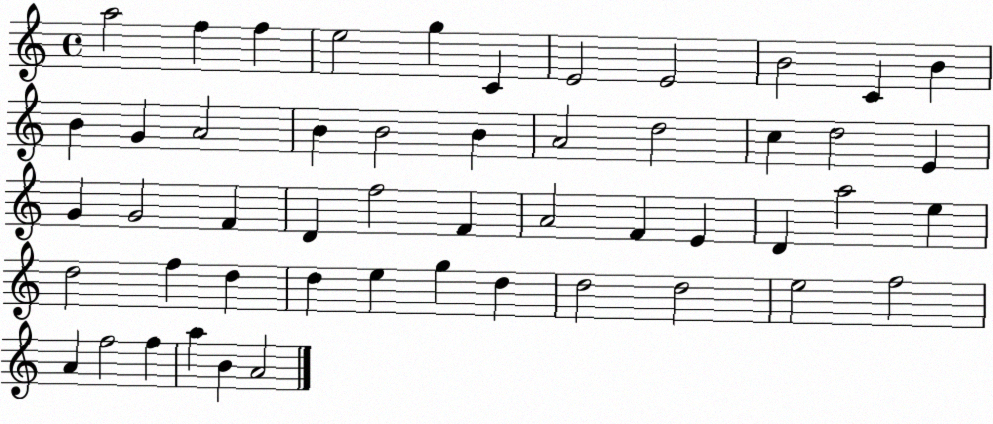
X:1
T:
M:C
L:1/8
K:C
a4 f2 f2 | e4 g2 C2 | E4 E4 | B4 C2 B2 |
B2 G2 A4 | B2 B4 B2 | A4 d4 | c2 d4 E2 |
G2 G4 F2 | D2 f4 F2 | A4 F2 E2 | D2 a4 e2 |
d4 f2 d2 | d2 e2 g2 d2 | d4 d4 | e4 f4 |
A2 f4 f2 | a2 B2 A4 |]